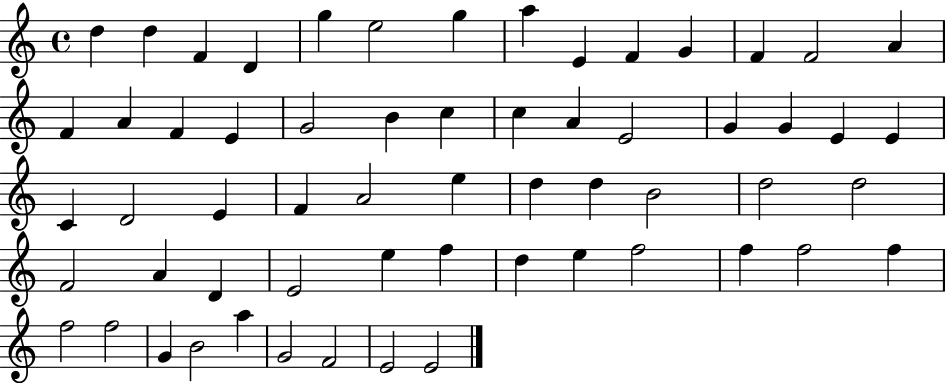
D5/q D5/q F4/q D4/q G5/q E5/h G5/q A5/q E4/q F4/q G4/q F4/q F4/h A4/q F4/q A4/q F4/q E4/q G4/h B4/q C5/q C5/q A4/q E4/h G4/q G4/q E4/q E4/q C4/q D4/h E4/q F4/q A4/h E5/q D5/q D5/q B4/h D5/h D5/h F4/h A4/q D4/q E4/h E5/q F5/q D5/q E5/q F5/h F5/q F5/h F5/q F5/h F5/h G4/q B4/h A5/q G4/h F4/h E4/h E4/h